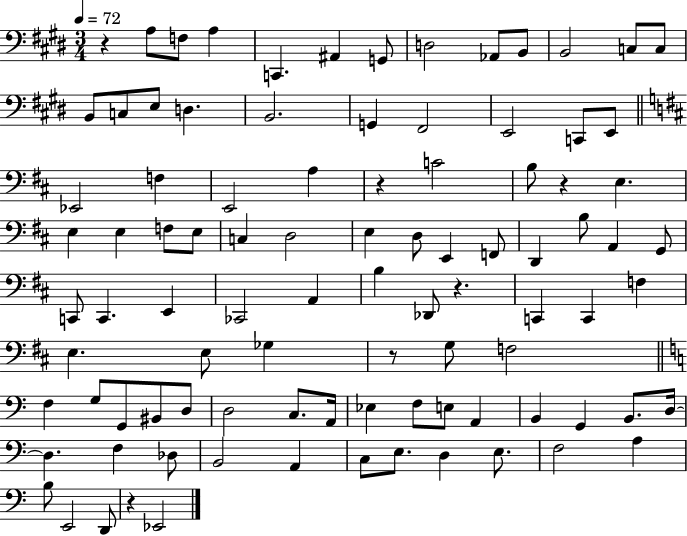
{
  \clef bass
  \numericTimeSignature
  \time 3/4
  \key e \major
  \tempo 4 = 72
  r4 a8 f8 a4 | c,4. ais,4 g,8 | d2 aes,8 b,8 | b,2 c8 c8 | \break b,8 c8 e8 d4. | b,2. | g,4 fis,2 | e,2 c,8 e,8 | \break \bar "||" \break \key b \minor ees,2 f4 | e,2 a4 | r4 c'2 | b8 r4 e4. | \break e4 e4 f8 e8 | c4 d2 | e4 d8 e,4 f,8 | d,4 b8 a,4 g,8 | \break c,8 c,4. e,4 | ces,2 a,4 | b4 des,8 r4. | c,4 c,4 f4 | \break e4. e8 ges4 | r8 g8 f2 | \bar "||" \break \key c \major f4 g8 g,8 bis,8 d8 | d2 c8. a,16 | ees4 f8 e8 a,4 | b,4 g,4 b,8. d16~ | \break d4. f4 des8 | b,2 a,4 | c8 e8. d4 e8. | f2 a4 | \break b8 e,2 d,8 | r4 ees,2 | \bar "|."
}